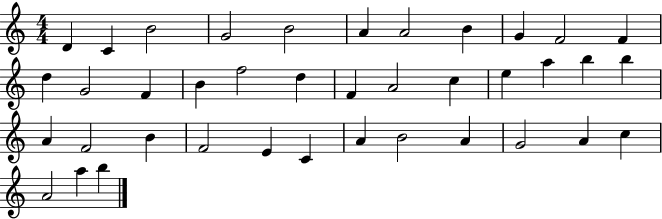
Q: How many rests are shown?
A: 0